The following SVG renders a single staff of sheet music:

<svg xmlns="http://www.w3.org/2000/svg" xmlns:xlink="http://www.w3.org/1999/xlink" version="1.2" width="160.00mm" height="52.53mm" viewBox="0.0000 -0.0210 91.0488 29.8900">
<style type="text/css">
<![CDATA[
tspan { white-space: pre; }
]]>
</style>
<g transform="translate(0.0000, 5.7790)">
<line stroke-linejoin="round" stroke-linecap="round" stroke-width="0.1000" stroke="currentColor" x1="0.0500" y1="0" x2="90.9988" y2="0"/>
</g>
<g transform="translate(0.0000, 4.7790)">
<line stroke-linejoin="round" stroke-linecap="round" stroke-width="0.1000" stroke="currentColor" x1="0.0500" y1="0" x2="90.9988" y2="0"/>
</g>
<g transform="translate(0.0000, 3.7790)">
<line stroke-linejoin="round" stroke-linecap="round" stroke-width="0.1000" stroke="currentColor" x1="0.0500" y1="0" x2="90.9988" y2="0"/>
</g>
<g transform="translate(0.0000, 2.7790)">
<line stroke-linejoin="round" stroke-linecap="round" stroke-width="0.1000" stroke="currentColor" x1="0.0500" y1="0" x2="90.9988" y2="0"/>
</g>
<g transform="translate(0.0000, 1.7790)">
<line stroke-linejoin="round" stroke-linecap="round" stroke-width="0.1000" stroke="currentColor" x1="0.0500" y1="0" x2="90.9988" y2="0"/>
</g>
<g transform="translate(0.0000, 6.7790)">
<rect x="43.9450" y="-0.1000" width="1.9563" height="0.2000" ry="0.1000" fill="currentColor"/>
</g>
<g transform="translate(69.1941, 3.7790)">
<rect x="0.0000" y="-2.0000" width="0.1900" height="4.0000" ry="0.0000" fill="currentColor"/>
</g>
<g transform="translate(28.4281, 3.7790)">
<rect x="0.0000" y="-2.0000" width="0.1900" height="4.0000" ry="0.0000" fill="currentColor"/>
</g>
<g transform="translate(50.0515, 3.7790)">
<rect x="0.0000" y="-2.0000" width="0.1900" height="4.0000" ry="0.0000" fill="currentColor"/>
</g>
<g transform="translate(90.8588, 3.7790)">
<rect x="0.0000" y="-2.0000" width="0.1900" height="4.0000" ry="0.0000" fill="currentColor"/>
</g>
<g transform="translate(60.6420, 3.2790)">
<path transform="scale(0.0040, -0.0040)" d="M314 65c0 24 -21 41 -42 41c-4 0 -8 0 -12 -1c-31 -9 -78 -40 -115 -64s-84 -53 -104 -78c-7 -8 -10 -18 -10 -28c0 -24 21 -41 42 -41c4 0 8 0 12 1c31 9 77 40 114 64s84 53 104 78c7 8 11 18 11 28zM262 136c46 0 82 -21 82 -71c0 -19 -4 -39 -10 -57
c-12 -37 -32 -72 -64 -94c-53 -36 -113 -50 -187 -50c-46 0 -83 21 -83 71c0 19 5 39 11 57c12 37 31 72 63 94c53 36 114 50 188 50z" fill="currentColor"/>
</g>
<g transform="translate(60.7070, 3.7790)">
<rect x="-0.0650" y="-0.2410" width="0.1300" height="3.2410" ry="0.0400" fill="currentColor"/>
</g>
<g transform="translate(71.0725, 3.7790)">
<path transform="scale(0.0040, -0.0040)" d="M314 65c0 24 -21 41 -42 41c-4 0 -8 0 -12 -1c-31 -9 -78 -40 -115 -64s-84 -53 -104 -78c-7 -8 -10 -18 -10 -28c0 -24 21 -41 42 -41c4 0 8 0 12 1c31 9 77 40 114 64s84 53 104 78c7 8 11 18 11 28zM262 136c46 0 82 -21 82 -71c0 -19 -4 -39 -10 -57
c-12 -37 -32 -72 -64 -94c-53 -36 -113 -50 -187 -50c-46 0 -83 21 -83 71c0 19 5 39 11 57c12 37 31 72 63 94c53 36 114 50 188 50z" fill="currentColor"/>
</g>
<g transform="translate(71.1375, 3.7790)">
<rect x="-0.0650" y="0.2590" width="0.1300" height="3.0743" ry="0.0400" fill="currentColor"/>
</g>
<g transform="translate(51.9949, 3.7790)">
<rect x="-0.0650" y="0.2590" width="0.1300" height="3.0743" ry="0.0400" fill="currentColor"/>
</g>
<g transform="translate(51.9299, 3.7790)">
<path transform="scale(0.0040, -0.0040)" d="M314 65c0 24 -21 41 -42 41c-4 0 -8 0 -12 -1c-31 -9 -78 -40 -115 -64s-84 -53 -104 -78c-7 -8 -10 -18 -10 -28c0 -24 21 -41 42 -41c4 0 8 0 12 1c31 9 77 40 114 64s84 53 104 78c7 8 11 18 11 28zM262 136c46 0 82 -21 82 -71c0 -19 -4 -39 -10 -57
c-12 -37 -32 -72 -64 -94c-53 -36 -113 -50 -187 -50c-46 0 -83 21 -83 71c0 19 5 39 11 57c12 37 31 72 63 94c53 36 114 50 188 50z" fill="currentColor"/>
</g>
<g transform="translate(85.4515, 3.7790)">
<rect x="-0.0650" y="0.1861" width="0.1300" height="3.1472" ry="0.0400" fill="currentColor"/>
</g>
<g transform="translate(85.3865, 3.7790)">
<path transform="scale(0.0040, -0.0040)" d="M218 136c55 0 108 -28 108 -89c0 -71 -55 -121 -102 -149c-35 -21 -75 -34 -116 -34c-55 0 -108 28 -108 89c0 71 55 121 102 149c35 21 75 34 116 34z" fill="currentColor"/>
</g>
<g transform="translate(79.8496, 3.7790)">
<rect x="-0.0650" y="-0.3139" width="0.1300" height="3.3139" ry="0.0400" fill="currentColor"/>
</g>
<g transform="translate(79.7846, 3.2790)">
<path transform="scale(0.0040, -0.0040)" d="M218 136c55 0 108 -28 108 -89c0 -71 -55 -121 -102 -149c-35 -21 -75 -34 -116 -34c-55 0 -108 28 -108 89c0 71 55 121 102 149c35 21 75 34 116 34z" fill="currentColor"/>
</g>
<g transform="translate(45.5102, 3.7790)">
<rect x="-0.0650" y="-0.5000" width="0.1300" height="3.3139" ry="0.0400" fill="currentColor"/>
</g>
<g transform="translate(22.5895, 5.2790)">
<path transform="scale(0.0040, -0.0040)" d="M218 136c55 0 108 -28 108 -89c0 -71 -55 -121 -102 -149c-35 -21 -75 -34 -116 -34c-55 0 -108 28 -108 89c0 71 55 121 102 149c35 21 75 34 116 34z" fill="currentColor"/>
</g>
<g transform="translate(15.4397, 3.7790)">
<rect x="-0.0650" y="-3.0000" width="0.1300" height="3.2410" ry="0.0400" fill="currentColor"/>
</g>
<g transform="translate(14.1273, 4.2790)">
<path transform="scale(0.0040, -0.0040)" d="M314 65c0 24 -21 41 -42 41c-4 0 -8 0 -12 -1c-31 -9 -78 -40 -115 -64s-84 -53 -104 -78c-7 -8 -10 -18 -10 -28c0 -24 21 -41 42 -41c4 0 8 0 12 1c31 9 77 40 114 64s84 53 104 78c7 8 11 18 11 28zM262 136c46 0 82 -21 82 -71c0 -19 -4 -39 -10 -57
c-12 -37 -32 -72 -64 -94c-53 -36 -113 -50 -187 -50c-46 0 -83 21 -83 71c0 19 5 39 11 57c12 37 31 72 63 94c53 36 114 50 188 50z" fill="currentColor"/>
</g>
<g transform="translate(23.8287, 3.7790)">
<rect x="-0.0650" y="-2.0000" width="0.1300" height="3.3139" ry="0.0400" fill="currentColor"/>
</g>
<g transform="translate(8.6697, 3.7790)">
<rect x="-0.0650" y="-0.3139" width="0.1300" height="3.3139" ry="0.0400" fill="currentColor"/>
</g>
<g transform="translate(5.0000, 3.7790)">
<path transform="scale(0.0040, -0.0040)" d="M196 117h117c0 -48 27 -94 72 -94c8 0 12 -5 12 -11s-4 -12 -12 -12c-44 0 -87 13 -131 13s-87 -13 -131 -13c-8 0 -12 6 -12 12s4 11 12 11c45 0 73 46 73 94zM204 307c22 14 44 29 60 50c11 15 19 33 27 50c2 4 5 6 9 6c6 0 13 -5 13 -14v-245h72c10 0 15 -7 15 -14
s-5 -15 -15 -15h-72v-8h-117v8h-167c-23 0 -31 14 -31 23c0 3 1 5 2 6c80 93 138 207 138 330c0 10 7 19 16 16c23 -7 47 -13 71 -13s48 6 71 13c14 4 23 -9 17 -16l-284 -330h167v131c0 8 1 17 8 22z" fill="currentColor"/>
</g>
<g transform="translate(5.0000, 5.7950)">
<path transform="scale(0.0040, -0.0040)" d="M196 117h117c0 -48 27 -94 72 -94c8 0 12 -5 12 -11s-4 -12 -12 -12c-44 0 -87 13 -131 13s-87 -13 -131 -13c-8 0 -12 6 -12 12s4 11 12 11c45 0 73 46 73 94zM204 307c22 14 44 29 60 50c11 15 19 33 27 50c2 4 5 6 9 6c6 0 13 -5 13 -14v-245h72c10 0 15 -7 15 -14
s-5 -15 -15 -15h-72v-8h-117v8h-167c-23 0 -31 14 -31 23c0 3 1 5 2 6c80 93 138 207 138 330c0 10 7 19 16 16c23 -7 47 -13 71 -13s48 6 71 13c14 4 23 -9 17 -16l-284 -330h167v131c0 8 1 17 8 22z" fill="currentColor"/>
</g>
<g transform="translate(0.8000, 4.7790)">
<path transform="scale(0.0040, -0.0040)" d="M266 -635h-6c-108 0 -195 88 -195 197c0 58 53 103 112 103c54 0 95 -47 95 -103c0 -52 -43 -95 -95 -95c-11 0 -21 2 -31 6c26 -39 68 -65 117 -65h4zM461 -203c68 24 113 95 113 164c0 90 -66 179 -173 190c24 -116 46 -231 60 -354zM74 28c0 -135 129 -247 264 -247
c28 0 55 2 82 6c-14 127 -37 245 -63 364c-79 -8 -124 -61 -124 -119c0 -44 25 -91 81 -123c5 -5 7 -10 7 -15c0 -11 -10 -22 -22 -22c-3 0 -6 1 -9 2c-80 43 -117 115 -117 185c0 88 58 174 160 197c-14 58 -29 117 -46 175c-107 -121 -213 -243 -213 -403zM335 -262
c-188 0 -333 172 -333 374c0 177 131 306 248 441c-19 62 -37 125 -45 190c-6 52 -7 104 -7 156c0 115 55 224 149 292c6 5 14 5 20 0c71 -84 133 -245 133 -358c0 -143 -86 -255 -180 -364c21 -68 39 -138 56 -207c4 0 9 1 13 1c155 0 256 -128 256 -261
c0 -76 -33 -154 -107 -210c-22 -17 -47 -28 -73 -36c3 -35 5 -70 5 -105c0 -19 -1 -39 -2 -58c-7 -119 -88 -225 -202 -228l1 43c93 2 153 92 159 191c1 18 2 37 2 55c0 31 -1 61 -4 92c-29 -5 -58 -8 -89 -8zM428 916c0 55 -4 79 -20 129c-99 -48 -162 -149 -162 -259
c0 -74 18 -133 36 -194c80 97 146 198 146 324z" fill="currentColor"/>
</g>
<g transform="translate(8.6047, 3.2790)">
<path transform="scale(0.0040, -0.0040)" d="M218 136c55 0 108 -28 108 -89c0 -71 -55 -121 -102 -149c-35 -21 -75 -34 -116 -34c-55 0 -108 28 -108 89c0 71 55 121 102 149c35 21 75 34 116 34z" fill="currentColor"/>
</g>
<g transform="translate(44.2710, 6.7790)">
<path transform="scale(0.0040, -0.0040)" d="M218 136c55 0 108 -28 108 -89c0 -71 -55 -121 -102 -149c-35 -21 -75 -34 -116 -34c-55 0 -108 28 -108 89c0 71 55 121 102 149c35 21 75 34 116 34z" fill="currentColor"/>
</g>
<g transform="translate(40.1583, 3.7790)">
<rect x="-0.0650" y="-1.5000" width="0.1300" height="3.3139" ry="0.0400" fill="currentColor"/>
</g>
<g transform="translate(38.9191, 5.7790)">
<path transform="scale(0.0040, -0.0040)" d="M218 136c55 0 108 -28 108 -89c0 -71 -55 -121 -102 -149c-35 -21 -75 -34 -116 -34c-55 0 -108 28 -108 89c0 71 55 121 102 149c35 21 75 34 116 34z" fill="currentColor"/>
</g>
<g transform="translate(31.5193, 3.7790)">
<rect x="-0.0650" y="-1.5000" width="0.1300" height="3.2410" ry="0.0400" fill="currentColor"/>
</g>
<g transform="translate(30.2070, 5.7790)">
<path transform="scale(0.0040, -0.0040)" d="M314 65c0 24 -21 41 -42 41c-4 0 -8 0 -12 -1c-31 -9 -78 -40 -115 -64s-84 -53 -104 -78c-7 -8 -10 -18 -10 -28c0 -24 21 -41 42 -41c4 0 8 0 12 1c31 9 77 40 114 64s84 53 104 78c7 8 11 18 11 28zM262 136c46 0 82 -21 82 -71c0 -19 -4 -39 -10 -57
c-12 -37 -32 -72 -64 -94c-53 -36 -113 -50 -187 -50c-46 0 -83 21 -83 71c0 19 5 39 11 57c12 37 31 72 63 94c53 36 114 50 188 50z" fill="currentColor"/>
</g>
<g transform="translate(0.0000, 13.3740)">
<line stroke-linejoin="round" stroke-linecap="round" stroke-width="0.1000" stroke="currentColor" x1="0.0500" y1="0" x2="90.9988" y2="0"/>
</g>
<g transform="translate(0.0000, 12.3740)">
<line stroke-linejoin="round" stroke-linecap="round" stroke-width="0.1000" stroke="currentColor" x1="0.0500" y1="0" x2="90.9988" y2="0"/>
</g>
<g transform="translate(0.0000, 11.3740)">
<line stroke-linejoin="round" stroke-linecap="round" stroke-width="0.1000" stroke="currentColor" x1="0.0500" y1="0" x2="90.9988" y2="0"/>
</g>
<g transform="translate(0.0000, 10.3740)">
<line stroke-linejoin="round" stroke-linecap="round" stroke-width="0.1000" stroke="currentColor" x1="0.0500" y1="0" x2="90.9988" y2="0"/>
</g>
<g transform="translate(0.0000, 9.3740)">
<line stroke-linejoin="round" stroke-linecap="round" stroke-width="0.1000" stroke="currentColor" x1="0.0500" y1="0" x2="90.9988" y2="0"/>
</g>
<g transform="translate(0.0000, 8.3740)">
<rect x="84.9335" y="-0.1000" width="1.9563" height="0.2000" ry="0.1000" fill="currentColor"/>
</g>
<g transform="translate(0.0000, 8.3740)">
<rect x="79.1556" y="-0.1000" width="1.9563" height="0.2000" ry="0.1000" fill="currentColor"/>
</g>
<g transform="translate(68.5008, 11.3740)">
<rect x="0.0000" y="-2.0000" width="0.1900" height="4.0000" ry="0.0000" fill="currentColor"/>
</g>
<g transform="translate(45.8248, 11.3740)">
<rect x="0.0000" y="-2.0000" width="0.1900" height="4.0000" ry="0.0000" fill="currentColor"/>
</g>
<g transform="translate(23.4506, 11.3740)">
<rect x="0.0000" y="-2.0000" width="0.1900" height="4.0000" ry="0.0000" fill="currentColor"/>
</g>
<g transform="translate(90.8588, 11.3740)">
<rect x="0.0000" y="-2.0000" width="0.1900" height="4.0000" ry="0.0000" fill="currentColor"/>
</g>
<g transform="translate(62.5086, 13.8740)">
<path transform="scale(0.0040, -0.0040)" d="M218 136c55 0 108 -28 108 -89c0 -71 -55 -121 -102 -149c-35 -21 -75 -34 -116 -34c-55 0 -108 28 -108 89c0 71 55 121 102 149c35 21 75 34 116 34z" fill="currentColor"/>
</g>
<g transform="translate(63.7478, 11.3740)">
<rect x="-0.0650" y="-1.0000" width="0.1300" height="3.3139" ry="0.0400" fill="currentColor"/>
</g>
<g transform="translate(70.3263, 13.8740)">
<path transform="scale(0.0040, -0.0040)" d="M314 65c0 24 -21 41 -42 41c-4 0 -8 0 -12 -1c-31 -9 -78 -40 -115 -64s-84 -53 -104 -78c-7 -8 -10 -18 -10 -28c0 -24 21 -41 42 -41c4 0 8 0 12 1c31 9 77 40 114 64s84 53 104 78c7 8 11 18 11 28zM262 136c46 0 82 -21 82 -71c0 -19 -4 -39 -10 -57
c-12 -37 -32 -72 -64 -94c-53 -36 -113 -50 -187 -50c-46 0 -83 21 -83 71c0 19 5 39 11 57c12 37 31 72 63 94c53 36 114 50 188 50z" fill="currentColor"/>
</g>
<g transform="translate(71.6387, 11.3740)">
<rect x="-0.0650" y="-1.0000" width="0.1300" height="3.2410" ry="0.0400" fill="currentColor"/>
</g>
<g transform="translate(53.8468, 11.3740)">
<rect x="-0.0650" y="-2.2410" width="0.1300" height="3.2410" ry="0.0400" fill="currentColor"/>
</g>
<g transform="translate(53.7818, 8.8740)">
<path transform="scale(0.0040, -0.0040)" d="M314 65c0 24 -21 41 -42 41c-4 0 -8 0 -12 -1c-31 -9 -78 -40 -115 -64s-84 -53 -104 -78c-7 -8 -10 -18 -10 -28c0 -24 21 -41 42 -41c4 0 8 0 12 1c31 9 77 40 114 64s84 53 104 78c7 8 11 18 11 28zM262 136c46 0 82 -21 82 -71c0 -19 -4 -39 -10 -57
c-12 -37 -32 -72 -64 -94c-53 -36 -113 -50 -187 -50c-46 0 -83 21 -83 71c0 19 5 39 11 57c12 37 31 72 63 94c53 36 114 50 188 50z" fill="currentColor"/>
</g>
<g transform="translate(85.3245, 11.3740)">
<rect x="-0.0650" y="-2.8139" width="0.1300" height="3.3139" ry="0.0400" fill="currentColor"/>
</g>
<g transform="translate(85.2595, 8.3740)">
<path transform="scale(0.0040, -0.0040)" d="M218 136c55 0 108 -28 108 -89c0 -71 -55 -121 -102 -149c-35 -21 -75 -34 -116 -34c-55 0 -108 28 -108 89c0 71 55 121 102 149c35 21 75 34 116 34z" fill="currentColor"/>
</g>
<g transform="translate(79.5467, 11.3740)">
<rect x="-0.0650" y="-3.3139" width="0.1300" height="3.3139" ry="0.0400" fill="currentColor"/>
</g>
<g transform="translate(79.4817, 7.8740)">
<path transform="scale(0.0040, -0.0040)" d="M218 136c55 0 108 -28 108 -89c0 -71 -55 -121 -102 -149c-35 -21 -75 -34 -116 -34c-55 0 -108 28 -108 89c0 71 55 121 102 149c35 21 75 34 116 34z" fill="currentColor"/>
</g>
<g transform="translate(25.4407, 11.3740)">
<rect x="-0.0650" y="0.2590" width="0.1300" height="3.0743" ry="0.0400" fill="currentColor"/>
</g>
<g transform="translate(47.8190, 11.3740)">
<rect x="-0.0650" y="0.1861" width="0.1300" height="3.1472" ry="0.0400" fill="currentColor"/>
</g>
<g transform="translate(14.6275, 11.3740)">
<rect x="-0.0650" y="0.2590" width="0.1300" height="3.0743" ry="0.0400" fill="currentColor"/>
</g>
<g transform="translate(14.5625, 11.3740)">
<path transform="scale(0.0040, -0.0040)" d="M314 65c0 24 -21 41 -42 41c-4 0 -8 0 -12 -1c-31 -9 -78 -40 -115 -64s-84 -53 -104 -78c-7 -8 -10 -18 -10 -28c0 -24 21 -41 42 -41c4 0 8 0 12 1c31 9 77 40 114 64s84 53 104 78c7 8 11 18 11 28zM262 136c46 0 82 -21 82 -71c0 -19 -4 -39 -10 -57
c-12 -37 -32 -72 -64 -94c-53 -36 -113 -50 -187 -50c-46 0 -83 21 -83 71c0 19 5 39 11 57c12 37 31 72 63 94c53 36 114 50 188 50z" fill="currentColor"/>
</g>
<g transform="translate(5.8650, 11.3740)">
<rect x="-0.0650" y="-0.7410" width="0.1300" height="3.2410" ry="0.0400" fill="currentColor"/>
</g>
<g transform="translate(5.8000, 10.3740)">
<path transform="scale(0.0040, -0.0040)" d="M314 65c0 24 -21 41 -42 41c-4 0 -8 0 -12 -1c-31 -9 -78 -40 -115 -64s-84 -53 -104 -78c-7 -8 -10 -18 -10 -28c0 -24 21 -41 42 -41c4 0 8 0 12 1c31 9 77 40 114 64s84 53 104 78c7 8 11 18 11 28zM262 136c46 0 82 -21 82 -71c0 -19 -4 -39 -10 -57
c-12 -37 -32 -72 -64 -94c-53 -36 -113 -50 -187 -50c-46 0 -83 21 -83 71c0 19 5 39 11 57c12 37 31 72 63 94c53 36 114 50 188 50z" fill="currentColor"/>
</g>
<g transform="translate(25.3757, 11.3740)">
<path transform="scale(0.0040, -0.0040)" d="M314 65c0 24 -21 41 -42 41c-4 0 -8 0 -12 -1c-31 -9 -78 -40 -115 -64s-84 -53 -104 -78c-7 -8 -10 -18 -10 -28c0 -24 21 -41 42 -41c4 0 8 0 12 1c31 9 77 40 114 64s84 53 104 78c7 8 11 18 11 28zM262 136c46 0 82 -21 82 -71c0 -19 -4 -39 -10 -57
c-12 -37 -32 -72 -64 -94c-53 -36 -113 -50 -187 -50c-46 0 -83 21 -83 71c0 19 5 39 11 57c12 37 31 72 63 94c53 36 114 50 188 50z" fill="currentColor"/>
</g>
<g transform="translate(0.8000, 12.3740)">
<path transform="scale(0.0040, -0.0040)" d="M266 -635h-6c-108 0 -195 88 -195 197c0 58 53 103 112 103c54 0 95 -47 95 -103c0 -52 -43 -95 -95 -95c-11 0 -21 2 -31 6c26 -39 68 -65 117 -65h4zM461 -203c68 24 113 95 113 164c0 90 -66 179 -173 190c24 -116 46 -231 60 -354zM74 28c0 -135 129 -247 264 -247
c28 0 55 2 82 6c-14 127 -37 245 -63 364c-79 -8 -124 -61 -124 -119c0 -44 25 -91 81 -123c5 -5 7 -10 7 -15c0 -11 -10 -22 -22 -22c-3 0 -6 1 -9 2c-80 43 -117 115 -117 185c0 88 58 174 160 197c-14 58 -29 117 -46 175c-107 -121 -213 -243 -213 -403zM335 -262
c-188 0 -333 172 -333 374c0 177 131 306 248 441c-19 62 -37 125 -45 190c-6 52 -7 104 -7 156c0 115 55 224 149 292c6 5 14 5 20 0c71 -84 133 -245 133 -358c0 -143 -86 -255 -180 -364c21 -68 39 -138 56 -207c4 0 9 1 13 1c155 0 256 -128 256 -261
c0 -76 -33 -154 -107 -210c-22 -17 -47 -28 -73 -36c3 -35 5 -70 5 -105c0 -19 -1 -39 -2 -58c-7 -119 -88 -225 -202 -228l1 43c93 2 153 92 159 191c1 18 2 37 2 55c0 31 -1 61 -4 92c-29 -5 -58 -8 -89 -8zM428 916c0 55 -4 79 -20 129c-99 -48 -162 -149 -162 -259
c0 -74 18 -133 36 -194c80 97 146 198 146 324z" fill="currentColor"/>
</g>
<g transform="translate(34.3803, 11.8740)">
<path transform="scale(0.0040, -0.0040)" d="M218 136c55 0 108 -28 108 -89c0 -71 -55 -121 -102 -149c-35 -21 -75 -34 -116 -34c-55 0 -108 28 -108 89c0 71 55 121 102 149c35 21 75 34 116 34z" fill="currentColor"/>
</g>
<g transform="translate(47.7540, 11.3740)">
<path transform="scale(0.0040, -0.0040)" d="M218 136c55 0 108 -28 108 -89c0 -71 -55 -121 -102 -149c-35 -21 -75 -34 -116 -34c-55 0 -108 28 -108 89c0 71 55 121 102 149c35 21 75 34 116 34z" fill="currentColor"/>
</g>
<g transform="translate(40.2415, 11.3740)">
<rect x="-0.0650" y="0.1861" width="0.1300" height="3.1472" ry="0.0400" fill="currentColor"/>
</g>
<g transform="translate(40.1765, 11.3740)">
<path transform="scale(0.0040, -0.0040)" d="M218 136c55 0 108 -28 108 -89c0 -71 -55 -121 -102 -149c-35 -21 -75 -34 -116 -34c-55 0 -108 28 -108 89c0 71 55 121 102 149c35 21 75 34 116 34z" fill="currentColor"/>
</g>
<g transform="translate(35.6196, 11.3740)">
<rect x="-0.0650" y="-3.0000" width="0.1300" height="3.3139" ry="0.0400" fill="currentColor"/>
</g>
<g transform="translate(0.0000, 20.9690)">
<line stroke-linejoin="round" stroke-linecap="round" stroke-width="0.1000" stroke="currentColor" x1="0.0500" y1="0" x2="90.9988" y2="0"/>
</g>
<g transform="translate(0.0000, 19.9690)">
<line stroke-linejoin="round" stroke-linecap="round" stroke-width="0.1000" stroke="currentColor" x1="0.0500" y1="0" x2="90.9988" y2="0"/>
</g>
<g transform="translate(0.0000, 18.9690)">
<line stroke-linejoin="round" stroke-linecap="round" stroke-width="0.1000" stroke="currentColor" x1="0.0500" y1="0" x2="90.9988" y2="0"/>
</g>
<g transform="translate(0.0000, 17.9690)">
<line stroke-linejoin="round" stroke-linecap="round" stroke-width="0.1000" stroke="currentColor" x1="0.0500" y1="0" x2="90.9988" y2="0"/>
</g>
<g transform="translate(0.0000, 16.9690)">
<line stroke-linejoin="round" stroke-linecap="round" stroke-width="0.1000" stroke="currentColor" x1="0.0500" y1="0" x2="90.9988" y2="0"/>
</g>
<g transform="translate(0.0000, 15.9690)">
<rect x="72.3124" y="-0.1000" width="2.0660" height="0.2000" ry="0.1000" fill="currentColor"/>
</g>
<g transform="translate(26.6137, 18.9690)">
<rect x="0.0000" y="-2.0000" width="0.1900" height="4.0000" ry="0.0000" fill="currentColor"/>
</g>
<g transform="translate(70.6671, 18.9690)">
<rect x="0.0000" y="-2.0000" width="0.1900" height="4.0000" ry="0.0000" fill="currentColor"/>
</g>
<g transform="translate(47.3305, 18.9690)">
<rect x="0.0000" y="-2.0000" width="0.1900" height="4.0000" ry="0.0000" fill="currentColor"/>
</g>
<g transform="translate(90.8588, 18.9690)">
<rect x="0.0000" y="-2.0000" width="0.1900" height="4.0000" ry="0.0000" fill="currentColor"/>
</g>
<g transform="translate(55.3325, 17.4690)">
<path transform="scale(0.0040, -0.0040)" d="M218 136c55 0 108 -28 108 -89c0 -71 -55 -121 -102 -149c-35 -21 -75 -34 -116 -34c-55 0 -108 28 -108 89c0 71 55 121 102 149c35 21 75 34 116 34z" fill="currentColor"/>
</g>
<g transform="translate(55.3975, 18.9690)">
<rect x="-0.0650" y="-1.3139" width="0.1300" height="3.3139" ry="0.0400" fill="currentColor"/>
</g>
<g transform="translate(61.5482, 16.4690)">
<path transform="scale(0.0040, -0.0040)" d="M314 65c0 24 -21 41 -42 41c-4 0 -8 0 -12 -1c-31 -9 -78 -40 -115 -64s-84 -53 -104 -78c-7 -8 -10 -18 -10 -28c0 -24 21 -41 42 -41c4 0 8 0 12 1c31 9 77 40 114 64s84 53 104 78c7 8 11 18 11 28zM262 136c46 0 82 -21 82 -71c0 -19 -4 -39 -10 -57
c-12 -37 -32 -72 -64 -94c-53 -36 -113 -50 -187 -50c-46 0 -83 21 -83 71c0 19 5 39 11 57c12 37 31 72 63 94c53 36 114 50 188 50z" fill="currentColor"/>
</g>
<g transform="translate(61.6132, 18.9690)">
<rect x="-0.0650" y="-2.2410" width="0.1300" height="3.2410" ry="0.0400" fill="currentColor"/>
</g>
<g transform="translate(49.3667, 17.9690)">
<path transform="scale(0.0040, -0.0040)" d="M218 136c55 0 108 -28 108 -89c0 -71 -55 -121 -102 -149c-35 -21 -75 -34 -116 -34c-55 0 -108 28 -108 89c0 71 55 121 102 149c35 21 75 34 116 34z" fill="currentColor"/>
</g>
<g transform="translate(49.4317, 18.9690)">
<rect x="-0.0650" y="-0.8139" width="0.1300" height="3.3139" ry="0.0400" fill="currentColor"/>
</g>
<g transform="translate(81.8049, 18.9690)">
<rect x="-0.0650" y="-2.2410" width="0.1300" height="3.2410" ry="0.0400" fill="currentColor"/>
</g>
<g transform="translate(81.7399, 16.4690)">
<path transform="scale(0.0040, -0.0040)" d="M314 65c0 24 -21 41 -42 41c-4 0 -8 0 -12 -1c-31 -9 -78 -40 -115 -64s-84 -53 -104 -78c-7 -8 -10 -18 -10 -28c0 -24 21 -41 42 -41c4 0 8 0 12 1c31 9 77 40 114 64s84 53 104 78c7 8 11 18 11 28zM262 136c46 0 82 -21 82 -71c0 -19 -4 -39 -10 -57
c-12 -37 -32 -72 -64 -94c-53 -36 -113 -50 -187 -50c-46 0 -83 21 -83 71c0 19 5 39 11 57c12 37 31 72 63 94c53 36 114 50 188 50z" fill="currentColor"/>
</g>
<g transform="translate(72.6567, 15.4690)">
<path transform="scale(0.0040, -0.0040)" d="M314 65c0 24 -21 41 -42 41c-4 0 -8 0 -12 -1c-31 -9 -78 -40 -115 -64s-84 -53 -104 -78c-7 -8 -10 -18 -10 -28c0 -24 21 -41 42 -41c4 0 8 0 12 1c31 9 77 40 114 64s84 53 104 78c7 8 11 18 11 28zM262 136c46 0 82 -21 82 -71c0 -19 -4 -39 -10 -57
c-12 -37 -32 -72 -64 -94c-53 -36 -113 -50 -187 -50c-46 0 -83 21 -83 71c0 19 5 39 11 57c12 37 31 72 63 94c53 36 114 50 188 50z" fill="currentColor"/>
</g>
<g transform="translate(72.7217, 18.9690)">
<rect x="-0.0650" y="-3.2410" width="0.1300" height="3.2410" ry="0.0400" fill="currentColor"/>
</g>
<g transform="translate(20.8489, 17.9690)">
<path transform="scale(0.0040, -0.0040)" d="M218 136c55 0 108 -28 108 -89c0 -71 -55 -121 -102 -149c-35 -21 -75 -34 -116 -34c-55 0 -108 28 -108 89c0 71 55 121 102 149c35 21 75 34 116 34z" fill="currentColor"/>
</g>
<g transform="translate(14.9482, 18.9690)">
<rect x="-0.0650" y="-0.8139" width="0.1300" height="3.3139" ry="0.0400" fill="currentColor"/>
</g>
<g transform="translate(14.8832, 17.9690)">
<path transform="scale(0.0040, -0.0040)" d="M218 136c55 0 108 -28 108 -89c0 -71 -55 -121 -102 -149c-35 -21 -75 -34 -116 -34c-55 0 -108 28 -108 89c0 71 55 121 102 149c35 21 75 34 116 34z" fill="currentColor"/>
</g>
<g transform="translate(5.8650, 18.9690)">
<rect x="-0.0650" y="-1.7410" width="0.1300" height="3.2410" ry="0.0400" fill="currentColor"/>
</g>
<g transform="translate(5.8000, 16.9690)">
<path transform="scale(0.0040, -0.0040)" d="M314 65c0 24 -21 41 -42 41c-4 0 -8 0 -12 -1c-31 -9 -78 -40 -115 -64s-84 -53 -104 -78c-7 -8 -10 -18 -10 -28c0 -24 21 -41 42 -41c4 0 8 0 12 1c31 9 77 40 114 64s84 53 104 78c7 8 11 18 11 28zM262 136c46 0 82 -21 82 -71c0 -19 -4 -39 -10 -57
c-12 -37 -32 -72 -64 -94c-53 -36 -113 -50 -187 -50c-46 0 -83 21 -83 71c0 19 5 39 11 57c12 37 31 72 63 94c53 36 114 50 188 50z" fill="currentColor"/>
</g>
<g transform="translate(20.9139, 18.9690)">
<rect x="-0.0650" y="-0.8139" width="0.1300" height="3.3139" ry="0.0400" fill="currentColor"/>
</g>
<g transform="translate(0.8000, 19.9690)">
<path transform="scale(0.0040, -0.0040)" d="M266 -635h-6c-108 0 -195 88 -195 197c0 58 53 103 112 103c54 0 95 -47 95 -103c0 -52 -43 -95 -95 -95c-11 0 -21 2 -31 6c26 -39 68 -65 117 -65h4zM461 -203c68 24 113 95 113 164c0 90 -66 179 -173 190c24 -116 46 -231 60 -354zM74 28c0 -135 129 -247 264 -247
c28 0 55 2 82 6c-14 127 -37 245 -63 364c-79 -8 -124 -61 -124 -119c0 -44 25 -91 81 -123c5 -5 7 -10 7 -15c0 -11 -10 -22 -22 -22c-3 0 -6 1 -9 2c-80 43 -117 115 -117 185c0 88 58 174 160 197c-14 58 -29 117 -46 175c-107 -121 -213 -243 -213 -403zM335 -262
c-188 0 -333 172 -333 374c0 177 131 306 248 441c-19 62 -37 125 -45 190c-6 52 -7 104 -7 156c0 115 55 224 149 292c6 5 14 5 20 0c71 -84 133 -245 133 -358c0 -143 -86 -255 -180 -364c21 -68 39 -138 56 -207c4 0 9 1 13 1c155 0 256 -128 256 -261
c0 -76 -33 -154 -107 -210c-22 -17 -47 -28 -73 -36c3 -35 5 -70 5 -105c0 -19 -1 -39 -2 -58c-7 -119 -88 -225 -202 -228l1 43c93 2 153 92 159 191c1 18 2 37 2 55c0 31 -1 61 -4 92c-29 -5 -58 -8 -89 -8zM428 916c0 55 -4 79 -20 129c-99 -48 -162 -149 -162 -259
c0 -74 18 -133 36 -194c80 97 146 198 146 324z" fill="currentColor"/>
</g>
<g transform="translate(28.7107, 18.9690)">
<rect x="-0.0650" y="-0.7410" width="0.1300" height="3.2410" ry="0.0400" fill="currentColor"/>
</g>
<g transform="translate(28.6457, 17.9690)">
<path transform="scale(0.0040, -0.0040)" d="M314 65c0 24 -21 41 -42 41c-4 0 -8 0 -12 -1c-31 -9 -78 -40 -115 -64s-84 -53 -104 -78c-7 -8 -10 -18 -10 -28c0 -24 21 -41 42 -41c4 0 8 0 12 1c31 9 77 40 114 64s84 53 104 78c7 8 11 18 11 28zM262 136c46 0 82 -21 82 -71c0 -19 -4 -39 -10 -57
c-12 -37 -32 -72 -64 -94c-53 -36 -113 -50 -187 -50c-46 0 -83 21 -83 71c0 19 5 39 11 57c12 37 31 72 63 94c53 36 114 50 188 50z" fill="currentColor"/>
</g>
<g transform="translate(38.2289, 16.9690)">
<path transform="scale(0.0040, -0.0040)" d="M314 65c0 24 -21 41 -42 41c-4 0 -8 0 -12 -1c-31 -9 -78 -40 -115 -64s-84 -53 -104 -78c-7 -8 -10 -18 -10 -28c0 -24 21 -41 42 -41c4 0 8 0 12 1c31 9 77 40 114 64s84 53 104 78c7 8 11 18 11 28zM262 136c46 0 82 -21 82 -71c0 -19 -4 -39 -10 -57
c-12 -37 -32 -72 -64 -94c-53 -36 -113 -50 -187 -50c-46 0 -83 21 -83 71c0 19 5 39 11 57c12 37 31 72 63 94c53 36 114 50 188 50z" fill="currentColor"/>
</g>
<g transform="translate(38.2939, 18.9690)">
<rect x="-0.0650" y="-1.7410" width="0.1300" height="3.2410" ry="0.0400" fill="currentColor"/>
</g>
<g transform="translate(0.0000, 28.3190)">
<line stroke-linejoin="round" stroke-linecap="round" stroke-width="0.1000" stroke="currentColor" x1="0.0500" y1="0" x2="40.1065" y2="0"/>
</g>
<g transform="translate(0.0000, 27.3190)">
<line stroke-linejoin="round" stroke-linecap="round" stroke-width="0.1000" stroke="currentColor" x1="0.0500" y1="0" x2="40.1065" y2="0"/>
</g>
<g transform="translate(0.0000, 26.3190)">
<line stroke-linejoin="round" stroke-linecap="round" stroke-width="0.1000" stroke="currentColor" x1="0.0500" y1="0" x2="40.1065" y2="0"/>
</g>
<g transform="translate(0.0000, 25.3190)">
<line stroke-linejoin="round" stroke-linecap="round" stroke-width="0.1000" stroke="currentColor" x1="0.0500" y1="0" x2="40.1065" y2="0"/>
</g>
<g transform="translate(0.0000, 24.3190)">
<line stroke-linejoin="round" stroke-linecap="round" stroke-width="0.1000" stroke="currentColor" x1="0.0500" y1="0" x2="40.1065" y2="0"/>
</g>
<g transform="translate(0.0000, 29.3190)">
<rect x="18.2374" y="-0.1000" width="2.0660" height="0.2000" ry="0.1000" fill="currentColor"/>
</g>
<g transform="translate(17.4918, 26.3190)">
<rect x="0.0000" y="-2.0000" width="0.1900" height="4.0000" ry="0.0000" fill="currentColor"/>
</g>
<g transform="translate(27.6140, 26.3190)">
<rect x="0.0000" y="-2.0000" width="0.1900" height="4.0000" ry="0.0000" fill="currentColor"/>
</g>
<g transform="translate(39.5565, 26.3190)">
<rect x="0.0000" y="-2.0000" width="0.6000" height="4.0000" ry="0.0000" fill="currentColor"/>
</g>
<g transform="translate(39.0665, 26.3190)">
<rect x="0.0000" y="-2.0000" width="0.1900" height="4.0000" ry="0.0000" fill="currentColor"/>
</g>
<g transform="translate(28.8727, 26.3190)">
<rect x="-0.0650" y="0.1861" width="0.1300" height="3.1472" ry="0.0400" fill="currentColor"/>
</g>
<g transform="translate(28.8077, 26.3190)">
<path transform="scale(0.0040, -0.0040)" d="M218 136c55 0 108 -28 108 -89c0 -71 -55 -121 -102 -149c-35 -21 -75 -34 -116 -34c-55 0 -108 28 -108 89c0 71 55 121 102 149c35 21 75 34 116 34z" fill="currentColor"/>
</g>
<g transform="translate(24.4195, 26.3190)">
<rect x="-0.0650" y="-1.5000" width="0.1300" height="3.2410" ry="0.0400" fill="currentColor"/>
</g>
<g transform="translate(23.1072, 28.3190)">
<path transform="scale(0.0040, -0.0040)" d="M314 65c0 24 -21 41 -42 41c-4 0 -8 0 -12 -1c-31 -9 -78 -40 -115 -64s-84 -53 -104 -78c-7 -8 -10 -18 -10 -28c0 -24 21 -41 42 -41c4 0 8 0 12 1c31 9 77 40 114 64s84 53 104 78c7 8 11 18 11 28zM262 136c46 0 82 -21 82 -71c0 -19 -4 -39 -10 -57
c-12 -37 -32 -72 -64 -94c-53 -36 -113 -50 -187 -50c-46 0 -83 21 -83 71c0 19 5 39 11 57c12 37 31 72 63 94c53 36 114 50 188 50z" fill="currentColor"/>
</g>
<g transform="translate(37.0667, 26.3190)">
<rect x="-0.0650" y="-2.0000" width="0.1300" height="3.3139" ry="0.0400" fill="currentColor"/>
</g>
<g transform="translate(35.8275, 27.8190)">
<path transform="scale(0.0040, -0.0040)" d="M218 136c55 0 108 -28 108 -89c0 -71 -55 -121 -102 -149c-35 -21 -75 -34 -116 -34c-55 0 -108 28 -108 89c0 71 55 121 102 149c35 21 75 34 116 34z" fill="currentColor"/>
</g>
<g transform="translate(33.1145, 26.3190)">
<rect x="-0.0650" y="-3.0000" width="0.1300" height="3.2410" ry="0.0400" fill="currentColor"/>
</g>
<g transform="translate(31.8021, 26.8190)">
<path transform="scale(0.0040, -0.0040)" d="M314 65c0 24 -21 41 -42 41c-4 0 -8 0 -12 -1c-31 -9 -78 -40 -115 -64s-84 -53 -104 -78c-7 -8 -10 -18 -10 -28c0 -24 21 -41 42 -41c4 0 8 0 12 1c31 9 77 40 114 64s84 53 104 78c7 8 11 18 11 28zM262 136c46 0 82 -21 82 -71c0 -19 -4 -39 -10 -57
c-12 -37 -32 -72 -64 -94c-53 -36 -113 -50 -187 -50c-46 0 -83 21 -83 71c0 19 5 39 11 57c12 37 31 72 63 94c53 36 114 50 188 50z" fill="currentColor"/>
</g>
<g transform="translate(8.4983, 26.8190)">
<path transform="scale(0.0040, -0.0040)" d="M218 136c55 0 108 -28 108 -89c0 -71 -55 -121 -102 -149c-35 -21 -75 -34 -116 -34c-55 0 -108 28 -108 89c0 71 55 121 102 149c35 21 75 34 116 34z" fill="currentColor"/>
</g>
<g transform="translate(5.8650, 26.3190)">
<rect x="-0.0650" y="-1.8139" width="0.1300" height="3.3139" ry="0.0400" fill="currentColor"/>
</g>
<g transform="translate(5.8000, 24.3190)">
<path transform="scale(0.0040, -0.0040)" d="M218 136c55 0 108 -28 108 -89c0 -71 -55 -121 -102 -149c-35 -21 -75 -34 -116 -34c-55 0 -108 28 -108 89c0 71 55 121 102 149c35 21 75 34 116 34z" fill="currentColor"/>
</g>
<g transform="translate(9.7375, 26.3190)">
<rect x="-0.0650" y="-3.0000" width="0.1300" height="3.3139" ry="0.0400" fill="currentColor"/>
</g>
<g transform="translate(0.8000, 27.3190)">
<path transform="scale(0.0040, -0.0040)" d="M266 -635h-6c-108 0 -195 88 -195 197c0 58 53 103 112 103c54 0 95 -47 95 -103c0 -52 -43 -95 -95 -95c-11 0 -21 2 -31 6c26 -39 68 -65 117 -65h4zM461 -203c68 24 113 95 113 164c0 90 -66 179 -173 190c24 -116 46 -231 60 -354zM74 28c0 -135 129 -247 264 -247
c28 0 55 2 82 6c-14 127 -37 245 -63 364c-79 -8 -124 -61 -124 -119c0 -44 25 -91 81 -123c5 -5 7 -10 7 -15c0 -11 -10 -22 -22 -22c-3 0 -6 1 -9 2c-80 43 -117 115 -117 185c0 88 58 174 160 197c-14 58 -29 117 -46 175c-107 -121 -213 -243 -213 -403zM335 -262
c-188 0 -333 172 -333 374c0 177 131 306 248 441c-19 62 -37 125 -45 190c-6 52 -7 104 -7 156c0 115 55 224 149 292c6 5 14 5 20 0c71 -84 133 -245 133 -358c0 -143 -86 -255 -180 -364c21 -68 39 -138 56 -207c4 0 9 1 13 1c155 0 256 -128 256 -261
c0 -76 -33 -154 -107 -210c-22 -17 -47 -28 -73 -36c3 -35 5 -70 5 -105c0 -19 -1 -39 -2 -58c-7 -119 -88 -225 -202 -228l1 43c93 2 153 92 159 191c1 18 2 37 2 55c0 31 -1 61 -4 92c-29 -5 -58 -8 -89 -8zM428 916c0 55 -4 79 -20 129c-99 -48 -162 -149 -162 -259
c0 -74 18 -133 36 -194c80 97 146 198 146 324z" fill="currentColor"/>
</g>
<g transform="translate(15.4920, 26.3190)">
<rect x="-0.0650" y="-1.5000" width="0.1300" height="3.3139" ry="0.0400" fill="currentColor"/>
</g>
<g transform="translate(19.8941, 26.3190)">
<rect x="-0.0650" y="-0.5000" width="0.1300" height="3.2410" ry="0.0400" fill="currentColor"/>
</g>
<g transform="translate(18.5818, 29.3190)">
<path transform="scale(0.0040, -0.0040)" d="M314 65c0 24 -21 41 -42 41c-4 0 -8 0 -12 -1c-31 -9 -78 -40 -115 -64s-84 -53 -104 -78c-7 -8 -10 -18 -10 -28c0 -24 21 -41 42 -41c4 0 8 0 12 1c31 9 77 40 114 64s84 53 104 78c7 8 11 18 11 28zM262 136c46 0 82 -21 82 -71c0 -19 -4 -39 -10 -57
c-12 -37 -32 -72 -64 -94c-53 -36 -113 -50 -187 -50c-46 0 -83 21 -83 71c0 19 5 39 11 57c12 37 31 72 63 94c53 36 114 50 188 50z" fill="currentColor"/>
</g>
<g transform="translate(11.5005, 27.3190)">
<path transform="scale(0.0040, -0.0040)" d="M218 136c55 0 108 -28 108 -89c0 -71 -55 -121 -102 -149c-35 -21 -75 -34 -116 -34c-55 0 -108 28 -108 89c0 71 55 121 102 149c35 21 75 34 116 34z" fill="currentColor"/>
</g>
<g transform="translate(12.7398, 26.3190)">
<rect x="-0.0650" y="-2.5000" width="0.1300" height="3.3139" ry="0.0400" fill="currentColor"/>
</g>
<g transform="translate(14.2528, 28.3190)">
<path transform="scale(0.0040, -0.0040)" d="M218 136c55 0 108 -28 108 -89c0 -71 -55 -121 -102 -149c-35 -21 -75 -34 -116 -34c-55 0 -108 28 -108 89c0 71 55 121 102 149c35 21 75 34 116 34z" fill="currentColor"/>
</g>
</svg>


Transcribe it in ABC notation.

X:1
T:
M:4/4
L:1/8
K:C
c2 A4 F2 | E4 E2 C2 | B4 c4 | B4 c2 B2 |
d4 B4 | B4 A2 B2 | B2 g4 D2 | D4 b2 a2 |
f4 d2 d2 | d4 f4 | d2 e2 g4 | b4 g4 |
f2 A2 G2 E2 | C4 E4 | B2 A4 F2 |]